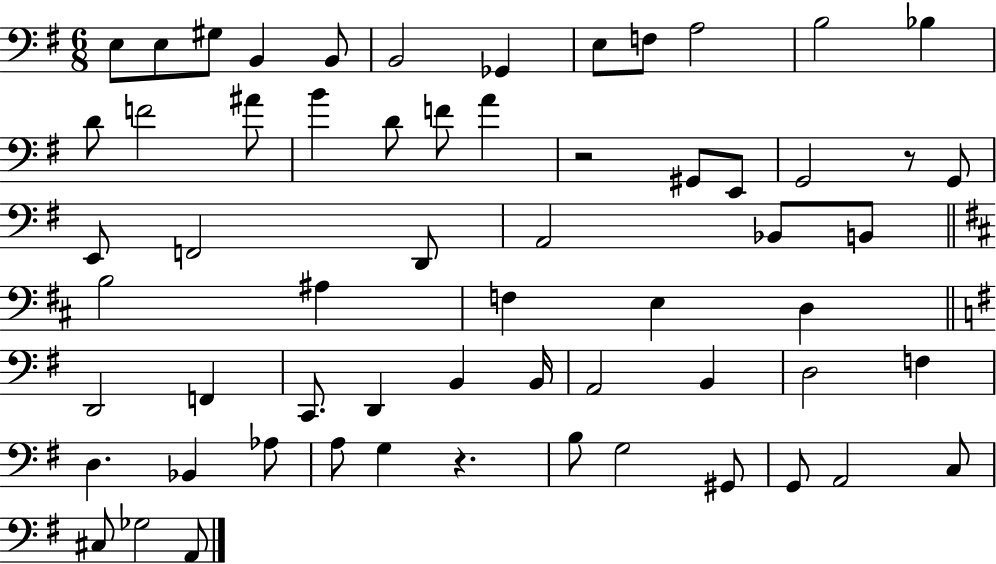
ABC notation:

X:1
T:
M:6/8
L:1/8
K:G clef=bass
E, E, ^G, B,,2 B,, | B,,4 _G,,2 | E, =F, A,4 | B,4 _B,2 |
D =F4 ^A | B2 D =F A2 | z4 ^G,, E,, | G,,4 z G,, |
E,, =F,,4 D,, | A,,4 _B,, =B,, ||
K:D clef=bass
B,4 ^A,2 | =F,2 E,2 D,2 ||
K:G clef=bass
D,,4 =F,,2 | C,,3/2 D,,2 B,,2 B,,/2 | A,,4 B,,2 | D,4 =F,2 |
D,3 _B,,2 _A, | A, G,2 z3 | B, G,4 ^G,, | G,, A,,4 C, |
^C, _G,4 A,, |]